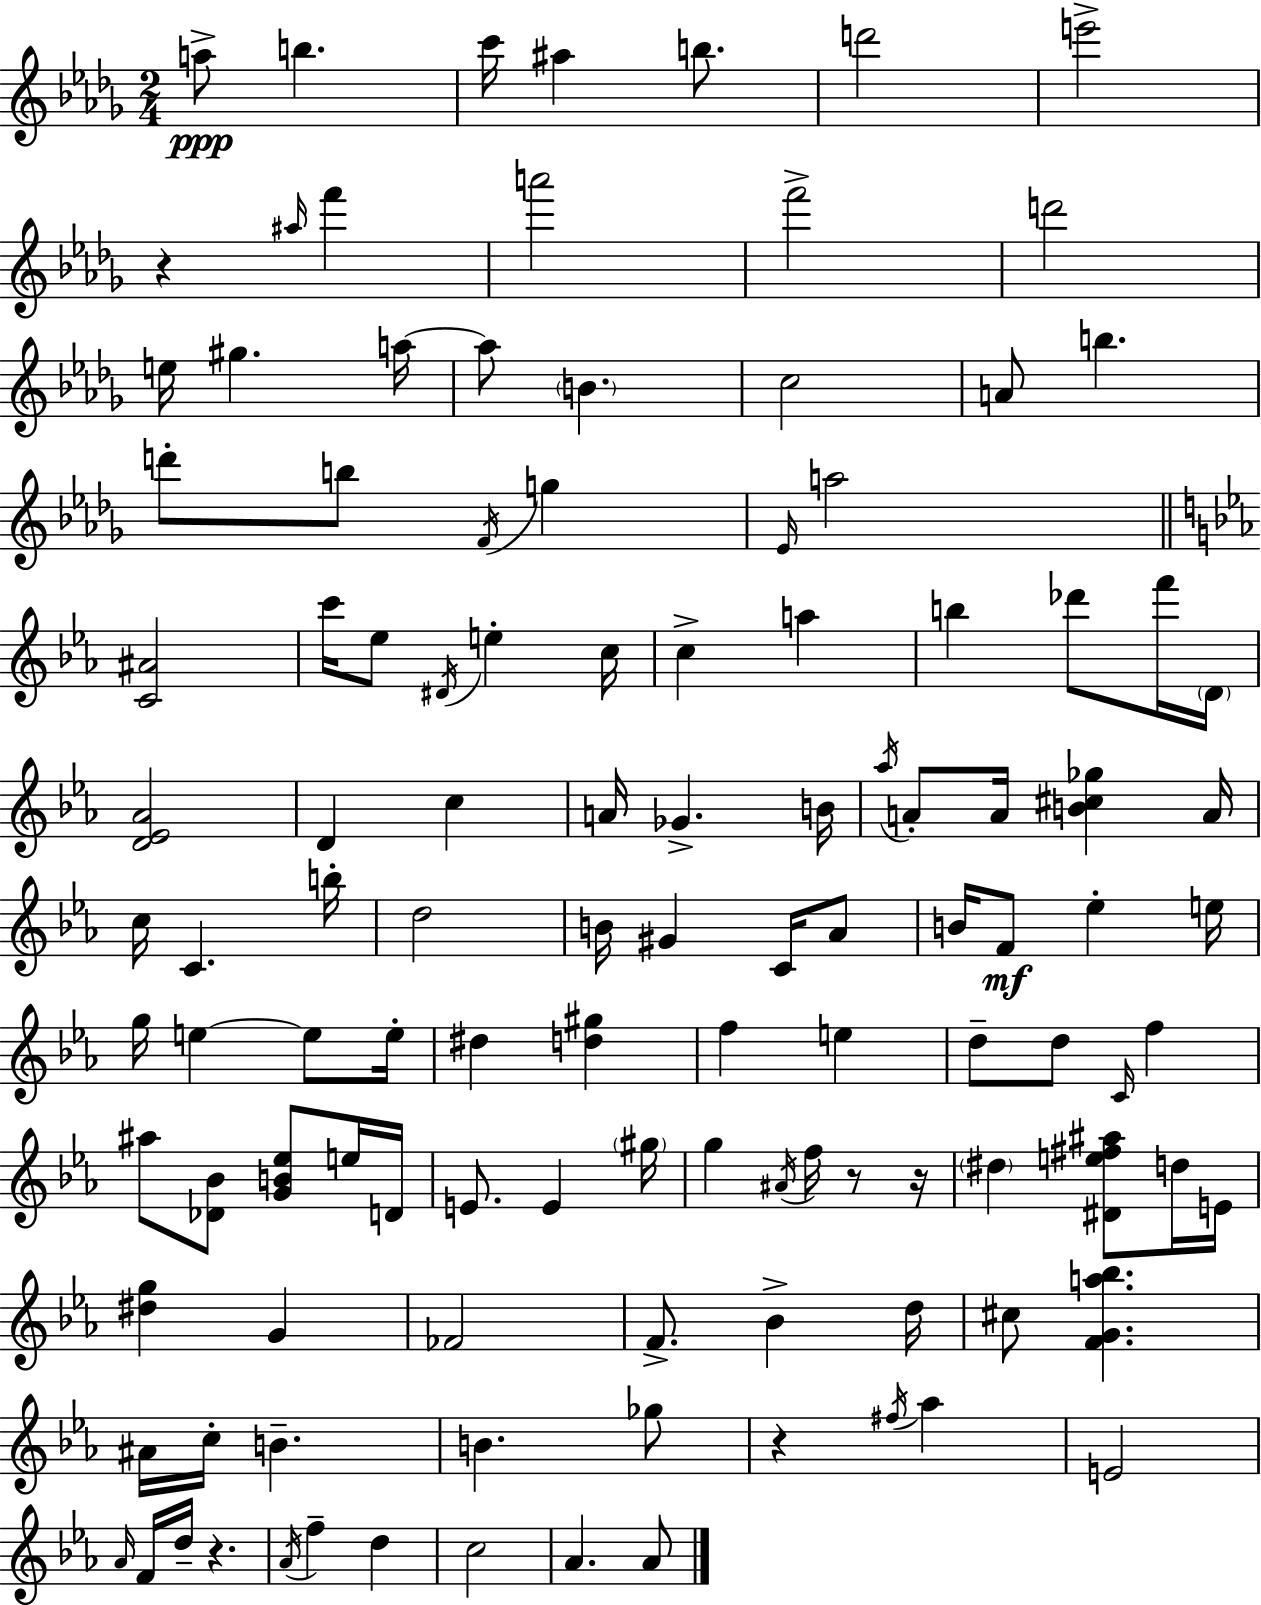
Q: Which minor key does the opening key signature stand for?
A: Bb minor